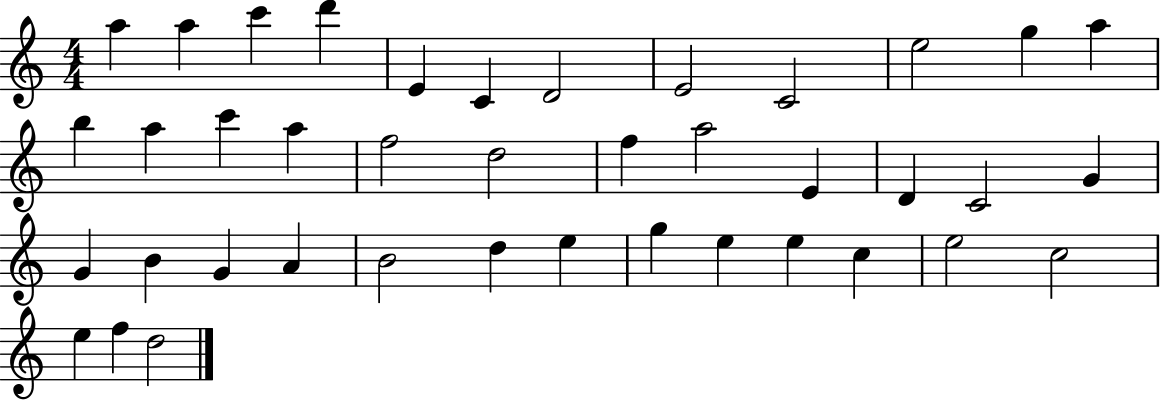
A5/q A5/q C6/q D6/q E4/q C4/q D4/h E4/h C4/h E5/h G5/q A5/q B5/q A5/q C6/q A5/q F5/h D5/h F5/q A5/h E4/q D4/q C4/h G4/q G4/q B4/q G4/q A4/q B4/h D5/q E5/q G5/q E5/q E5/q C5/q E5/h C5/h E5/q F5/q D5/h